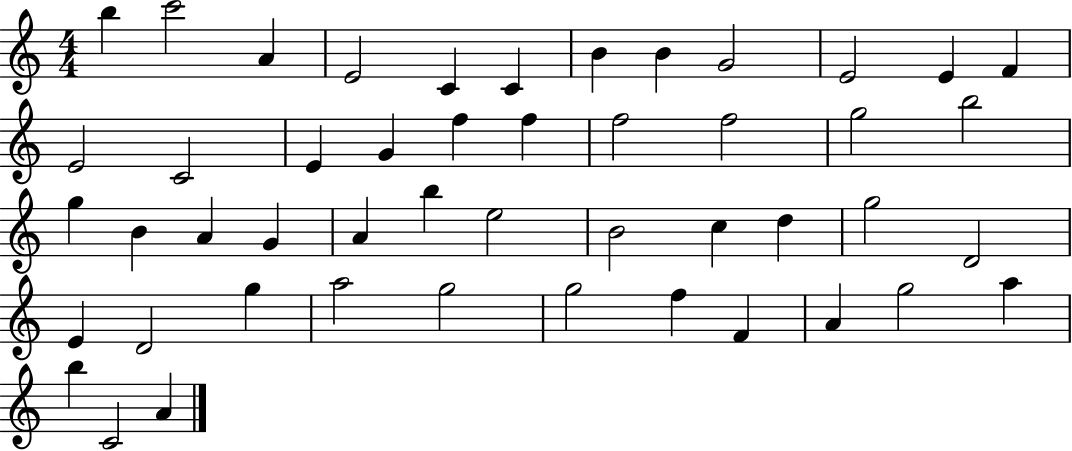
{
  \clef treble
  \numericTimeSignature
  \time 4/4
  \key c \major
  b''4 c'''2 a'4 | e'2 c'4 c'4 | b'4 b'4 g'2 | e'2 e'4 f'4 | \break e'2 c'2 | e'4 g'4 f''4 f''4 | f''2 f''2 | g''2 b''2 | \break g''4 b'4 a'4 g'4 | a'4 b''4 e''2 | b'2 c''4 d''4 | g''2 d'2 | \break e'4 d'2 g''4 | a''2 g''2 | g''2 f''4 f'4 | a'4 g''2 a''4 | \break b''4 c'2 a'4 | \bar "|."
}